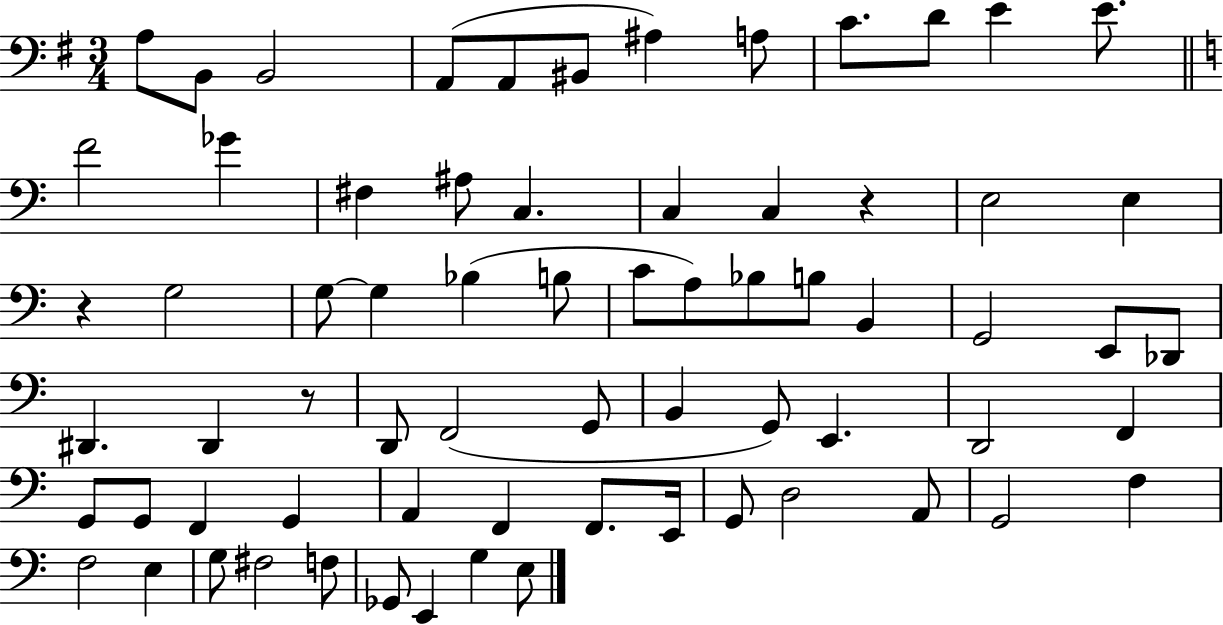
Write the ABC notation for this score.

X:1
T:
M:3/4
L:1/8
K:G clef=bass
A, B,, B,,4 | (A,, A,, ^B,, ^A,2) =A, | C3/2 D E2 E3/2 ||
K:C clef=bass
F4 _G2 | ^F,2 ^A, C,3 | C,2 C,2 z2 | E,4 E,2 |
z2 G,4 | G,- G,2 (_B,2 =B, | C A,) _B, =B, =B,,2 | G,,4 E,, _D,, |
^D,,3 ^D,,2 z | D,, (F,,4 G,, | B,,2 G,,) E,,3 | D,,4 F,,2 |
G,, G,, F,,2 G,,2 | A,,2 F,,2 F,,3/2 E,,/2 | G,, D,4 A,, | G,,4 F,2 |
F,4 E,2 | G, ^F,4 =F, | _G,, E,,2 =G,2 E, |]